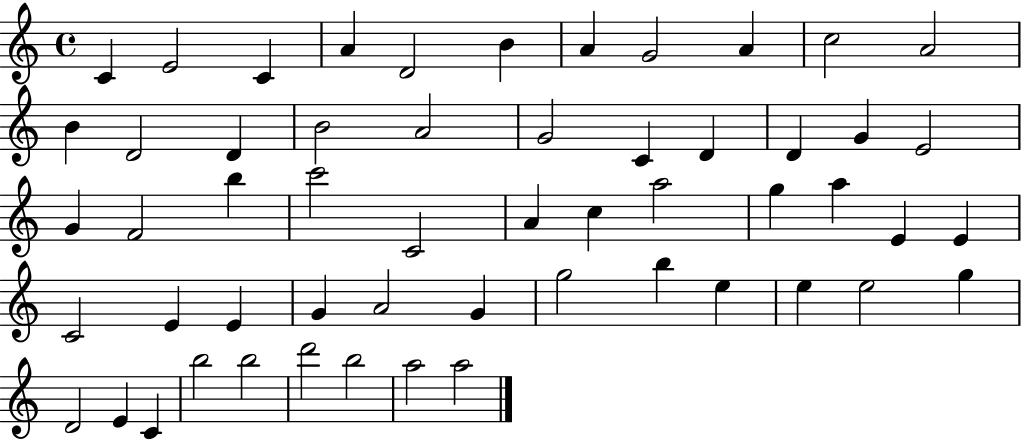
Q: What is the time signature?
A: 4/4